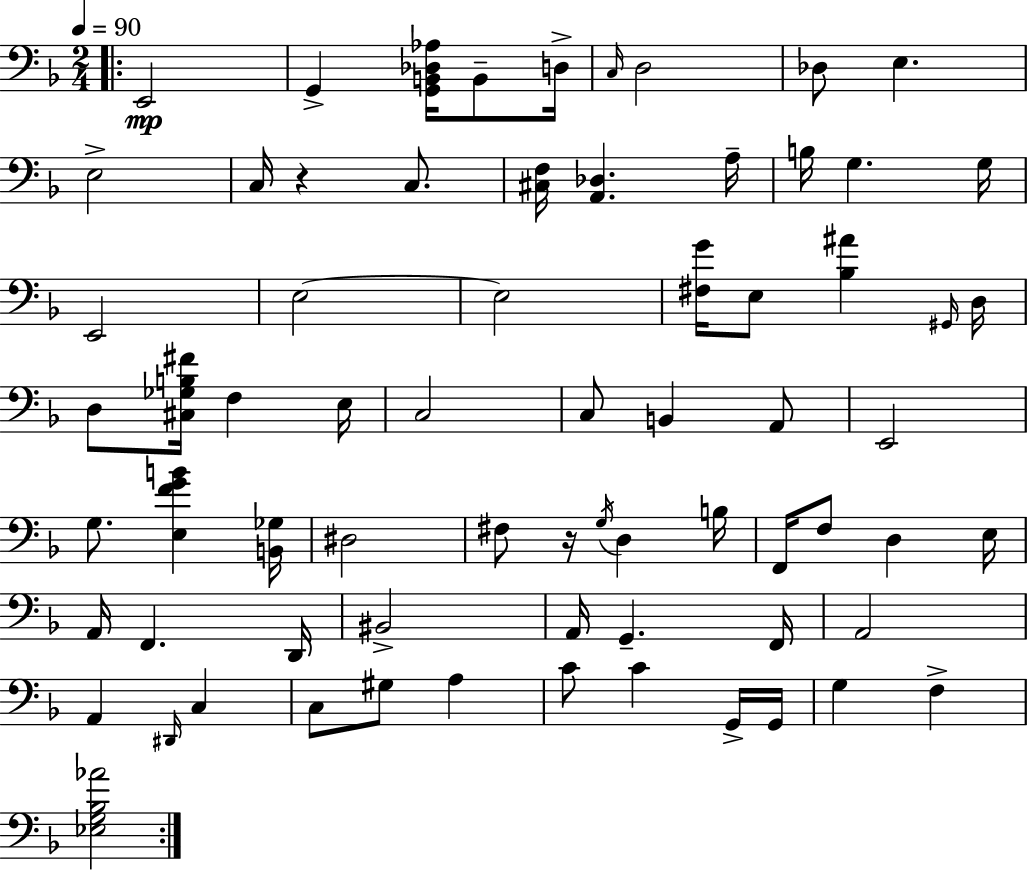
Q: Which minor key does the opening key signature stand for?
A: D minor